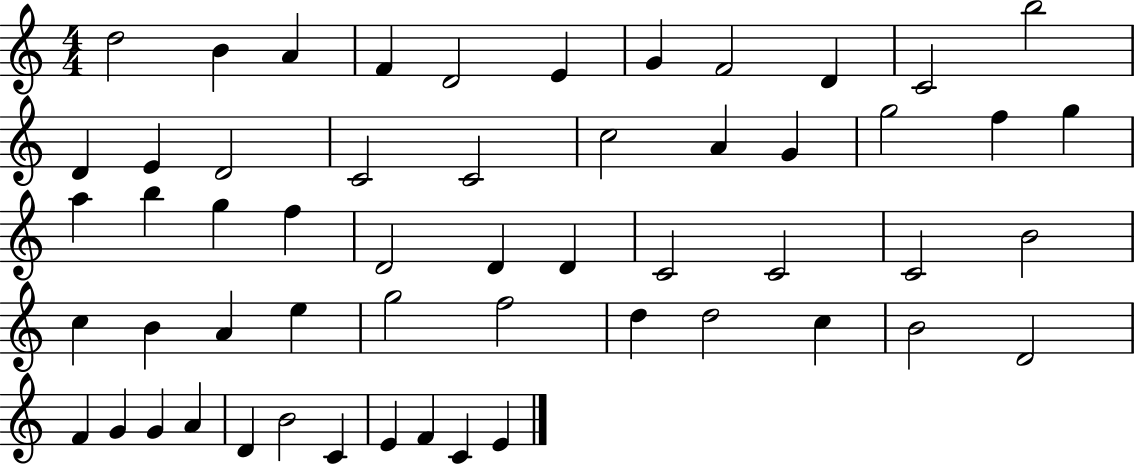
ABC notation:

X:1
T:
M:4/4
L:1/8
K:C
d4 B2 A2 | F2 D4 E2 | G2 F4 D2 | C4 b4 |
D2 E2 D4 | C4 C4 | c4 A2 G2 | g4 f2 g2 |
a2 b2 g2 f2 | D4 D2 D2 | C4 C4 | C4 B4 |
c2 B2 A2 e2 | g4 f4 | d2 d4 c2 | B4 D4 |
F2 G2 G2 A2 | D2 B4 C2 | E2 F2 C2 E2 |]